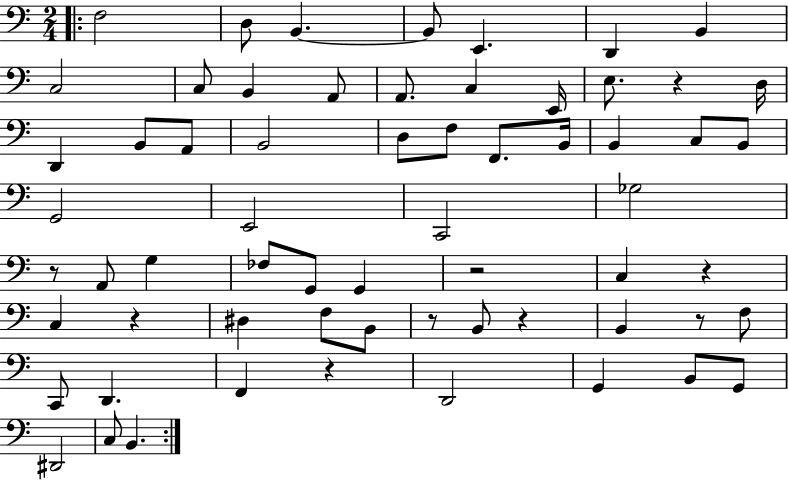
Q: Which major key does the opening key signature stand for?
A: C major